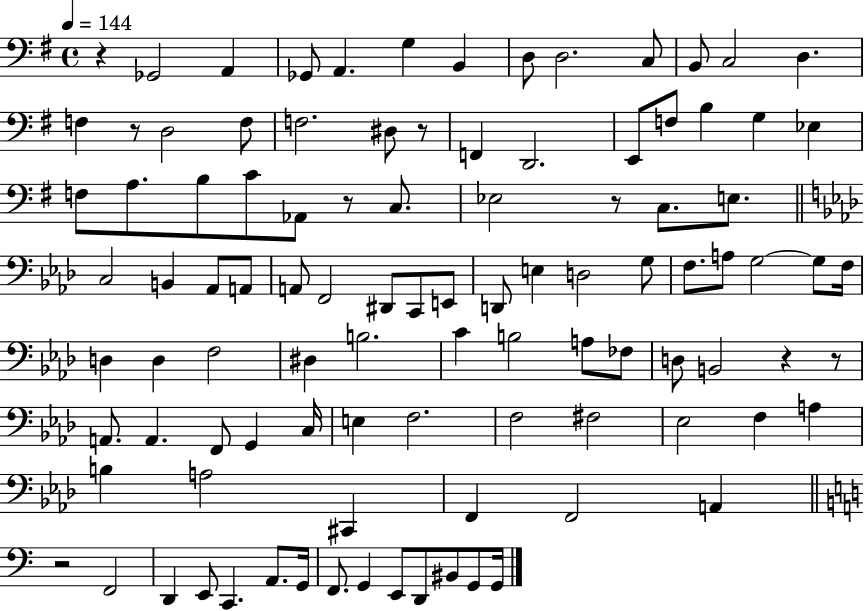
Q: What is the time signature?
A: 4/4